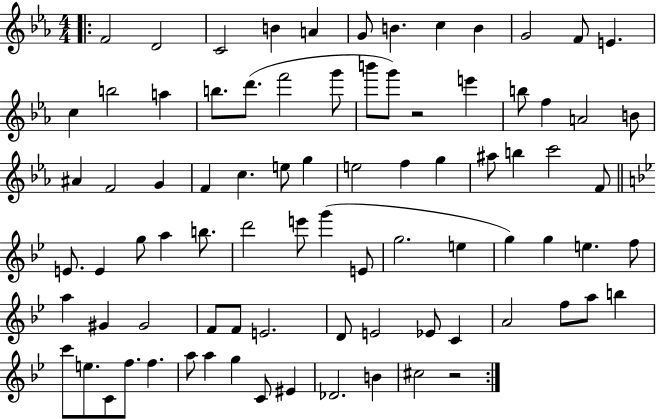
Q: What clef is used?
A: treble